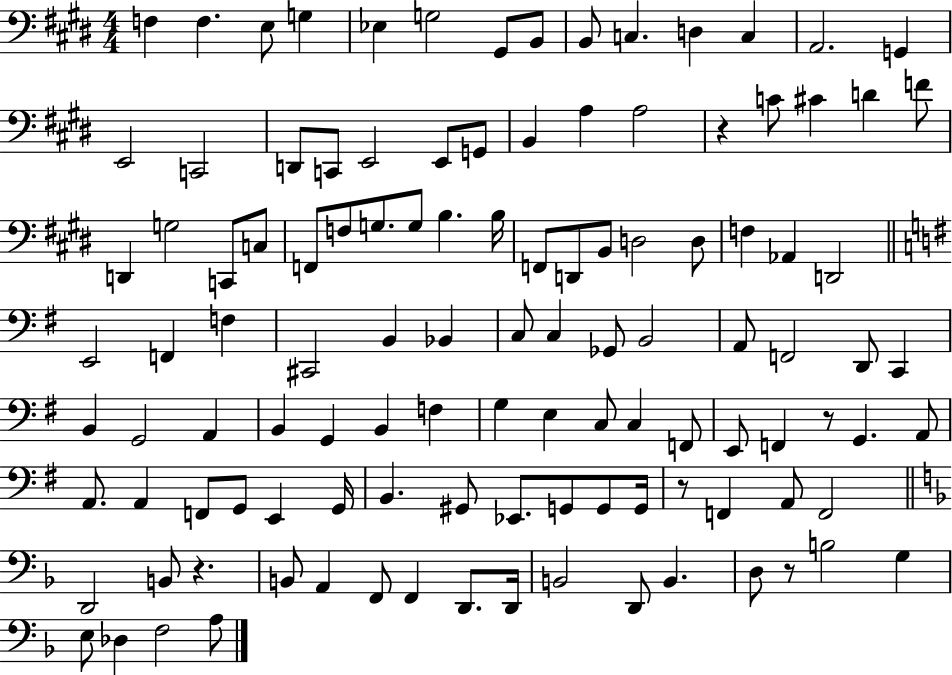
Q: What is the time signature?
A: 4/4